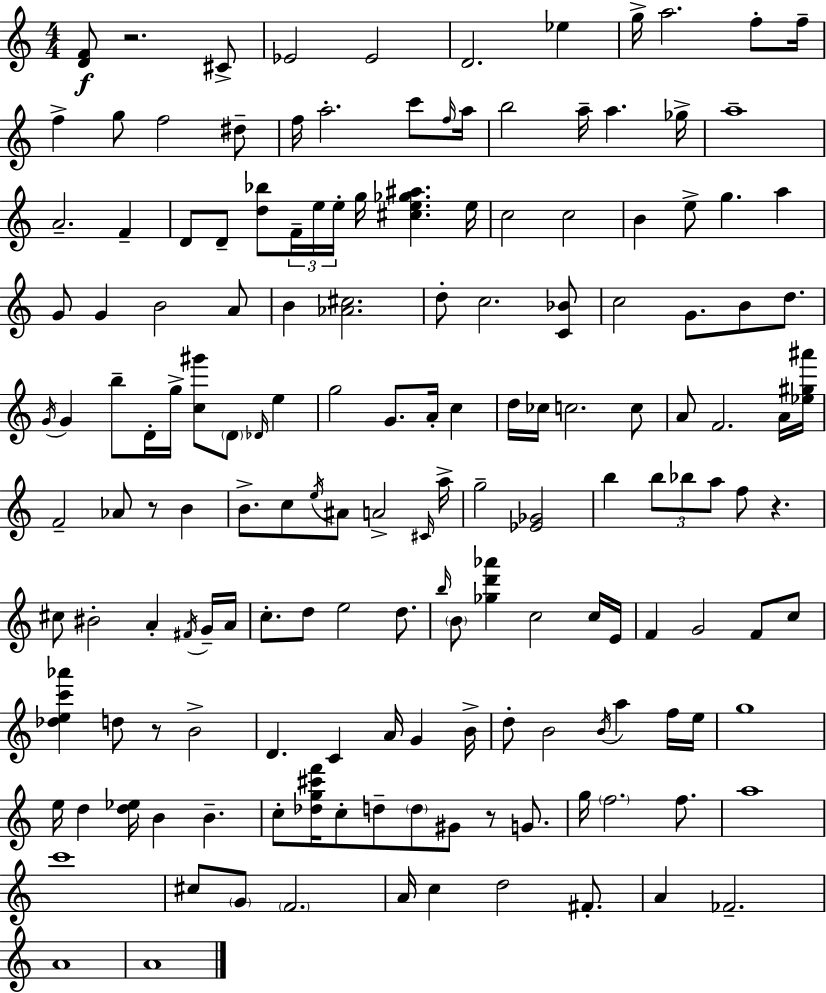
[D4,F4]/e R/h. C#4/e Eb4/h Eb4/h D4/h. Eb5/q G5/s A5/h. F5/e F5/s F5/q G5/e F5/h D#5/e F5/s A5/h. C6/e {F5/s} A5/s B5/h A5/s A5/q. Gb5/s A5/w A4/h. F4/q D4/e D4/e [D5,Bb5]/e 3(F4/s E5/s E5/s) G5/s [C#5,E5,Gb5,A#5]/q. E5/s C5/h C5/h B4/q E5/e G5/q. A5/q G4/e G4/q B4/h A4/e B4/q [Ab4,C#5]/h. D5/e C5/h. [C4,Bb4]/e C5/h G4/e. B4/e D5/e. {G4/s} G4/q B5/e D4/s G5/s [C5,G#6]/e D4/e {Db4/s} E5/q G5/h G4/e. A4/s C5/q D5/s Cb5/s C5/h. C5/e A4/e F4/h. A4/s [Eb5,G#5,A#6]/s F4/h Ab4/e R/e B4/q B4/e. C5/e {E5/s} A#4/e A4/h {C#4/s} A5/s G5/h [Eb4,Gb4]/h B5/q 3(B5/e Bb5/e A5/e) F5/e R/q. C#5/e B#4/h A4/q {F#4/s} G4/s A4/s C5/e. D5/e E5/h D5/e. {B5/s} B4/e [Gb5,D6,Ab6]/q C5/h C5/s E4/s F4/q G4/h F4/e C5/e [Db5,E5,C6,Ab6]/q D5/e R/e B4/h D4/q. C4/q A4/s G4/q B4/s D5/e B4/h {B4/s} A5/q F5/s E5/s G5/w E5/s D5/q [D5,Eb5]/s B4/q B4/q. C5/e [Db5,G5,C#6,F6]/s C5/e D5/e D5/e G#4/e R/e G4/e. G5/s F5/h. F5/e. A5/w C6/w C#5/e G4/e F4/h. A4/s C5/q D5/h F#4/e. A4/q Fb4/h. A4/w A4/w